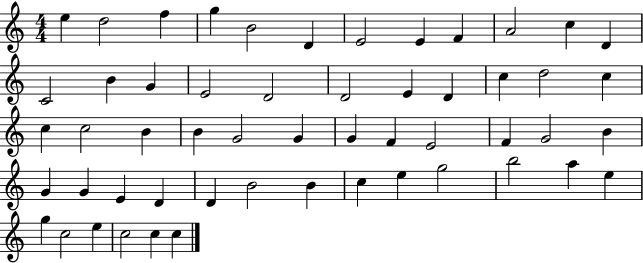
X:1
T:
M:4/4
L:1/8
K:C
e2 d4 f2 | g2 B4 D2 | E4 E2 F2 | A4 c2 D2 |
C4 B2 G2 | E4 D4 | D4 E2 D2 | c2 d4 c2 |
c2 c4 B2 | B2 G4 G2 | G2 F2 E4 | F2 G4 B2 |
G2 G2 E2 D2 | D2 B4 B2 | c2 e2 g4 | b4 a2 e2 |
g2 c4 e2 | c4 c2 c2 |]